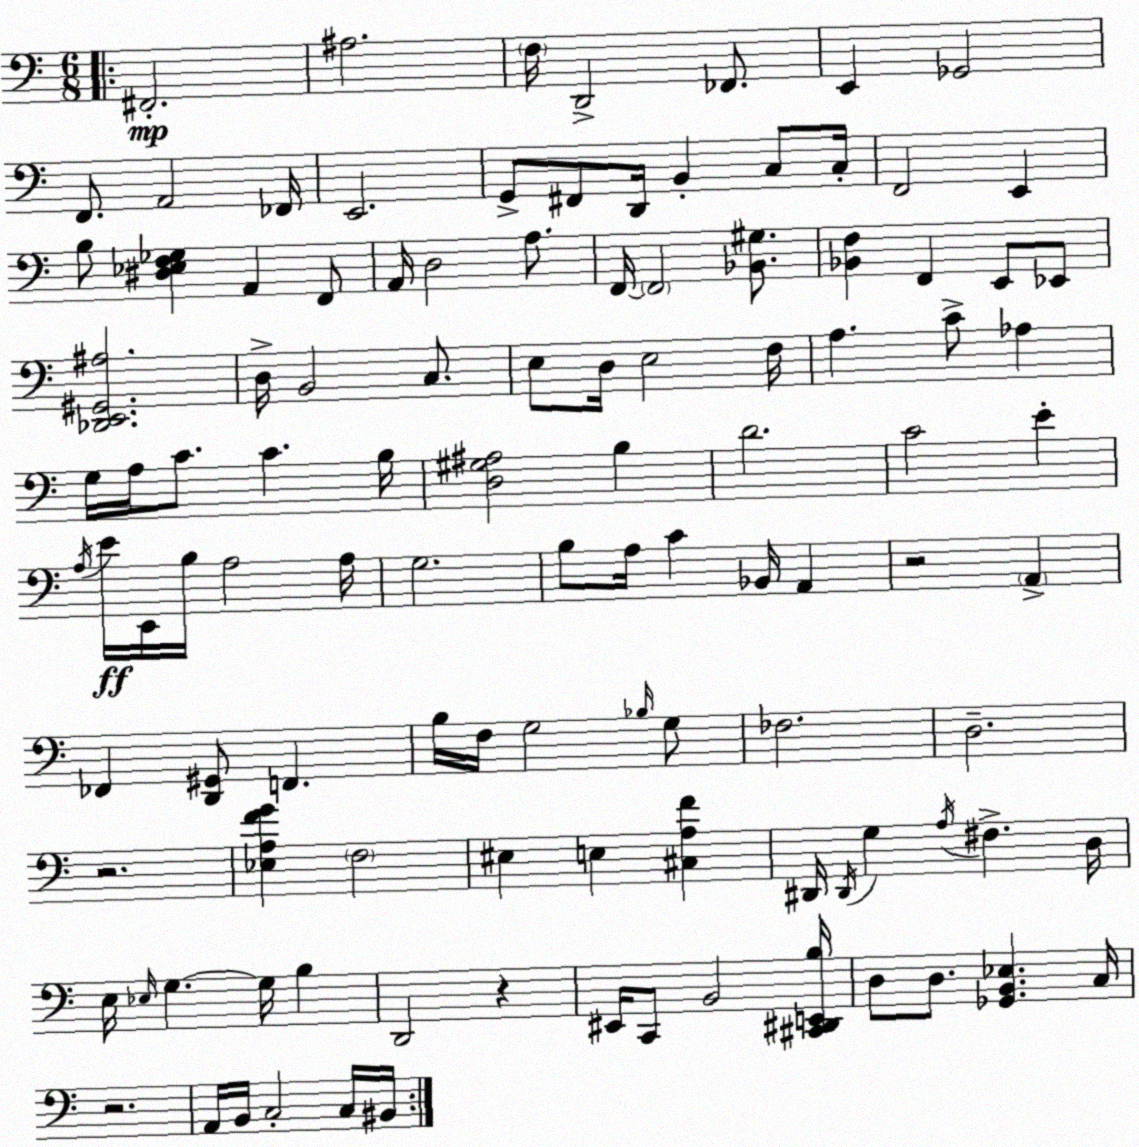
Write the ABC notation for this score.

X:1
T:
M:6/8
L:1/8
K:Am clef=bass
|: !mp!.^F,,6 | ^A,6 | F,/2 !accent!D,,4 _F,,3/2 | E,,2 _G,,4 |
F,,3/2 A,,4 _F,,/2 | E,,6 | !accent!G,, ^F,, D,,/2 .B,,2 C, .C,/2 | F,,4 E,,2 |
B, [^D,_E,F,_G,]2 A,,2 F,, | A,,/2 D,4 A,3/2 | F,,/2- F,,4 [_B,,^G,]3/2 | [_B,,F,]2 F,,2 E,, _E,, |
[_D,,E,,^G,,^A,]6 | !accent!D,/2 B,,4 C,3/2 | E, D,/2 E,4 F,/2 | A,3 !accent!C _A,2 |
G,/2 A,/2 C3/2 C3 B,/2 | [D,^G,^A,]4 B,2 | D6 | C4 .E2 |
{/A,/2} !ff!E/2 E,,/2 B,/2 A,4 A,/2 | G,6 | B, A,/2 C2 _B,,/2 A,,2 | z4 !accent!A,,2 |
_F,,2 [D,,^G,,] =F,,3 | B,/2 F,/2 G,4 {_B,/2} G, | _F,6 | !tenuto!D,6 |
z6 | [_E,A,FG]2 F,4 | ^E,2 =E,2 [^C,A,F]2 | ^D,,/2 {/^D,,/2} G,2 {/A,/2} !accent!^F,3 =D,/2 |
E,/2 {_E,/2} G,3- G,/2 B,2 | D,,4 z2 | ^E,,/2 C,, B,,4 [^C,,^D,,=E,,B,]/2 | D, D,3/2 [_G,,B,,_E,]3 C,/2 |
z6 | A,,/2 B,,/2 .C,4 C,/2 ^B,,/2 :|